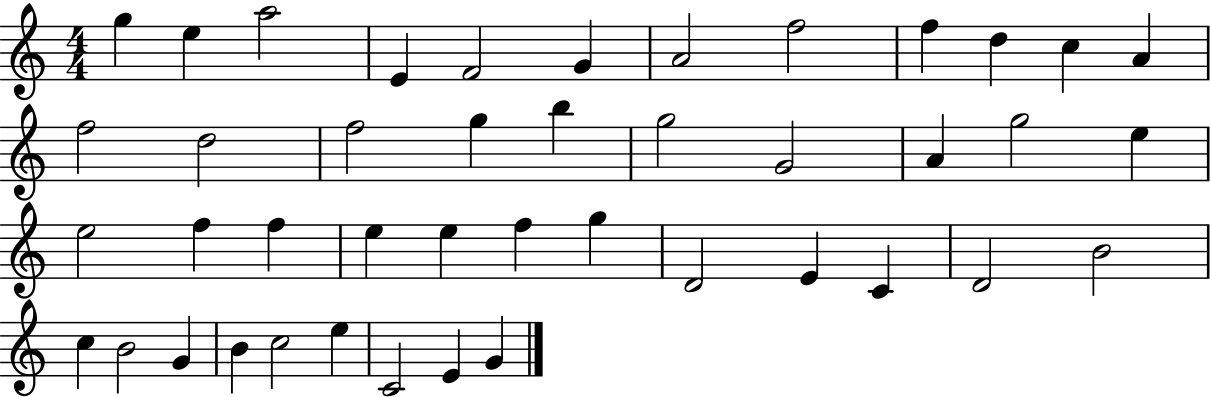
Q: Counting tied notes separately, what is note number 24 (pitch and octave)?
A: F5